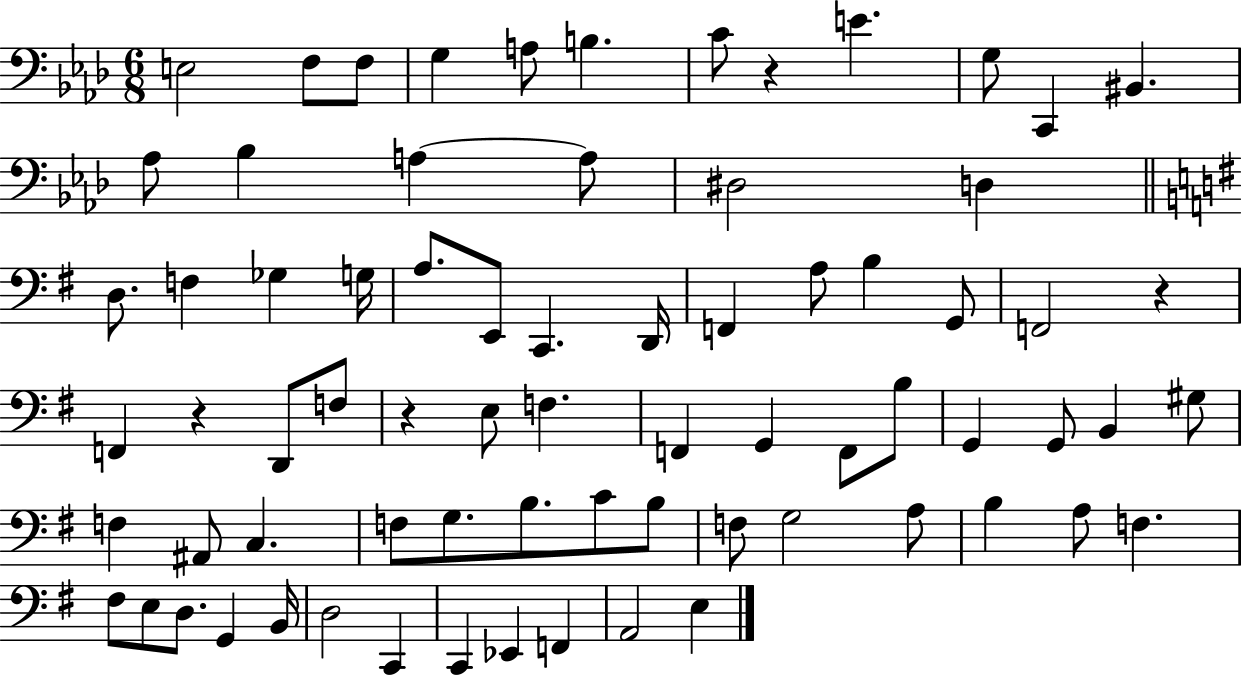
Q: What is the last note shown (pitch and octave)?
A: E3